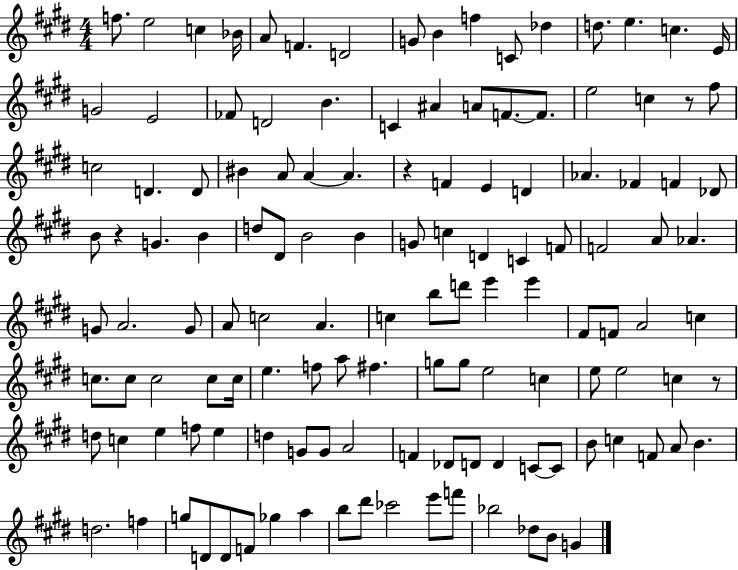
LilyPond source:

{
  \clef treble
  \numericTimeSignature
  \time 4/4
  \key e \major
  f''8. e''2 c''4 bes'16 | a'8 f'4. d'2 | g'8 b'4 f''4 c'8 des''4 | d''8. e''4. c''4. e'16 | \break g'2 e'2 | fes'8 d'2 b'4. | c'4 ais'4 a'8 f'8.~ f'8. | e''2 c''4 r8 fis''8 | \break c''2 d'4. d'8 | bis'4 a'8 a'4~ a'4. | r4 f'4 e'4 d'4 | aes'4. fes'4 f'4 des'8 | \break b'8 r4 g'4. b'4 | d''8 dis'8 b'2 b'4 | g'8 c''4 d'4 c'4 f'8 | f'2 a'8 aes'4. | \break g'8 a'2. g'8 | a'8 c''2 a'4. | c''4 b''8 d'''8 e'''4 e'''4 | fis'8 f'8 a'2 c''4 | \break c''8. c''8 c''2 c''8 c''16 | e''4. f''8 a''8 fis''4. | g''8 g''8 e''2 c''4 | e''8 e''2 c''4 r8 | \break d''8 c''4 e''4 f''8 e''4 | d''4 g'8 g'8 a'2 | f'4 des'8 d'8 d'4 c'8~ c'8 | b'8 c''4 f'8 a'8 b'4. | \break d''2. f''4 | g''8 d'8 d'8 f'8 ges''4 a''4 | b''8 dis'''8 ces'''2 e'''8 f'''8 | bes''2 des''8 b'8 g'4 | \break \bar "|."
}